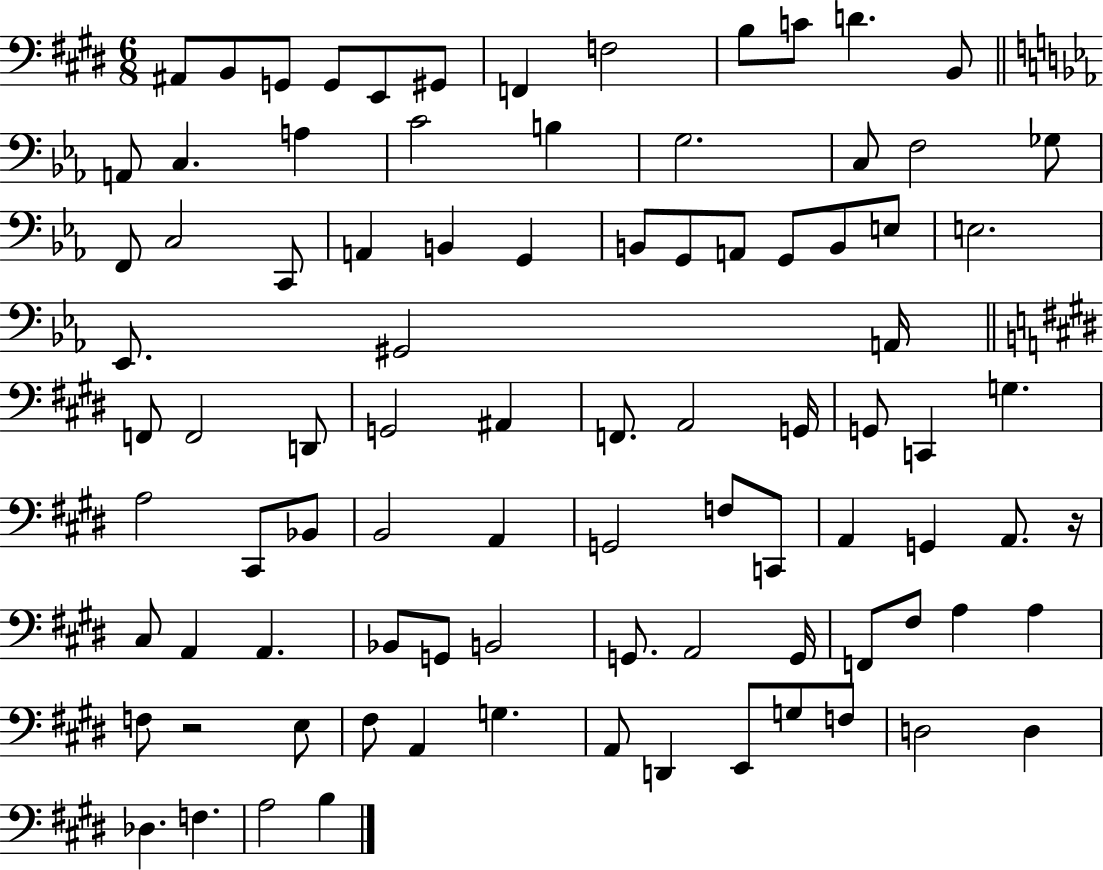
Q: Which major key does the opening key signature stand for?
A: E major